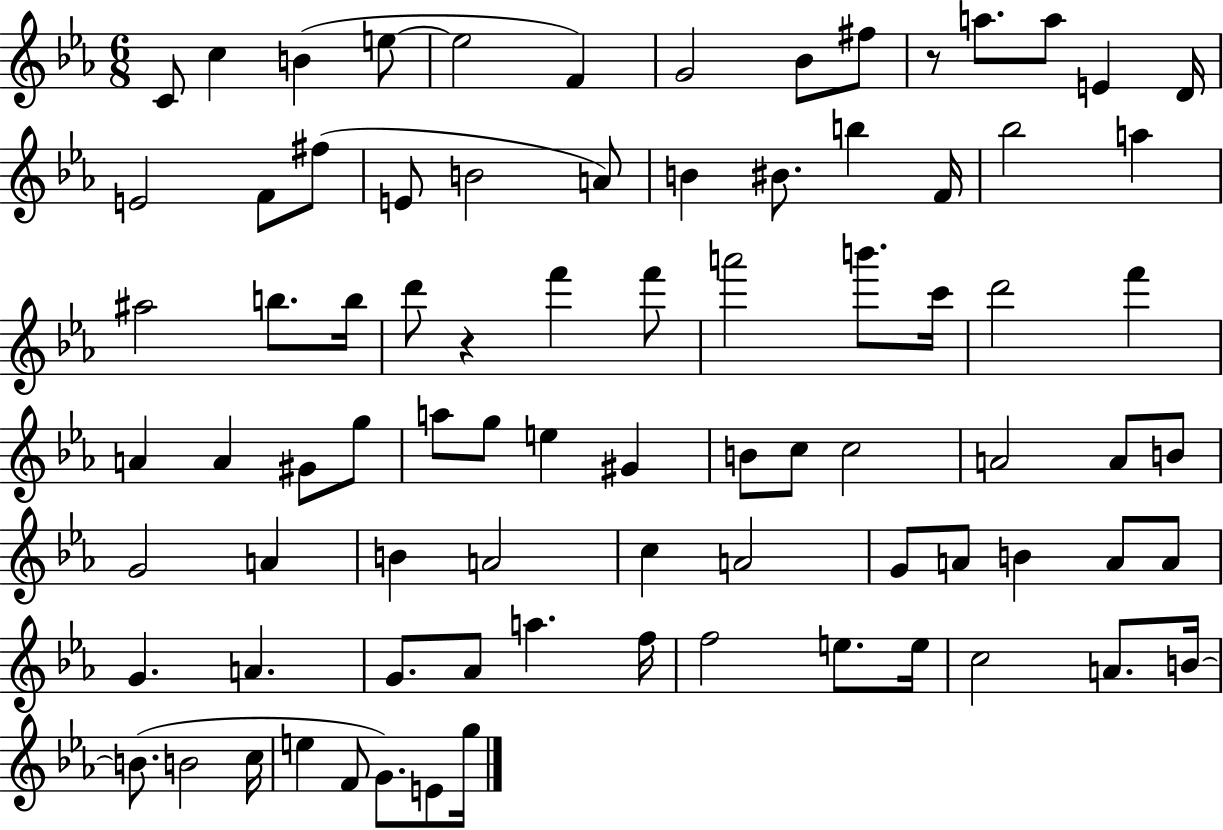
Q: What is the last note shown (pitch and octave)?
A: G5